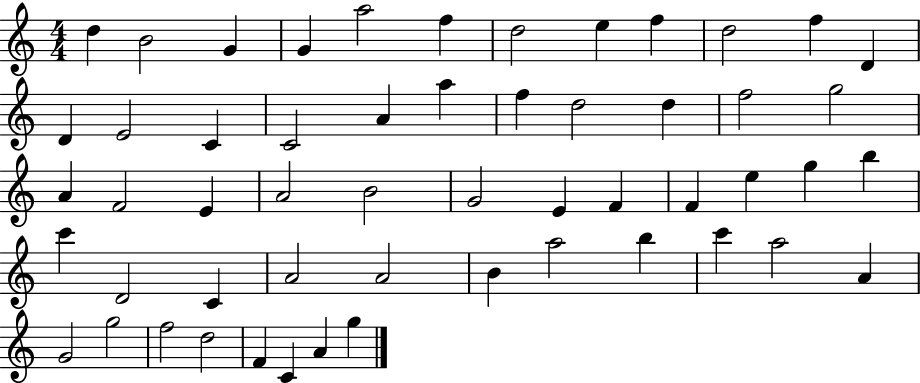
X:1
T:
M:4/4
L:1/8
K:C
d2 B4 G2 | G2 a4 f2 | d4 e2 f2 | d4 f2 D2 |
D2 E4 C2 | C4 A2 a2 | f2 d4 d2 | f4 g4 |
A2 F4 E2 | A4 B4 | G4 E2 F2 | F2 e2 g2 b2 |
c'2 D4 C2 | A4 A4 | B2 a4 b2 | c'2 a4 A2 |
G4 g4 | f4 d4 | F2 C2 A2 g2 |]